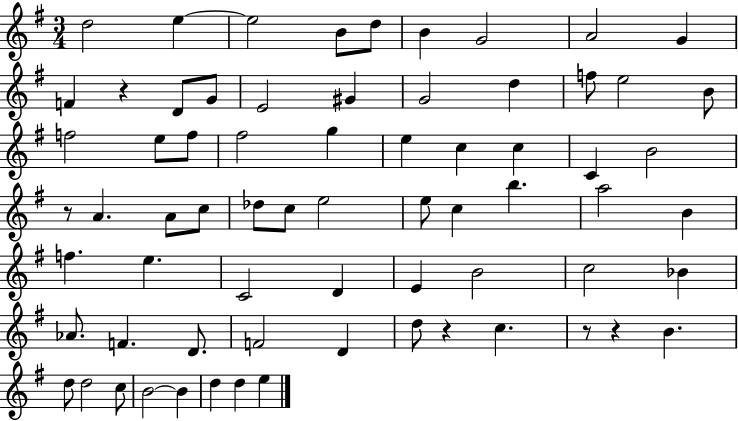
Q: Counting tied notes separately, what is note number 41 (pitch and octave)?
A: F5